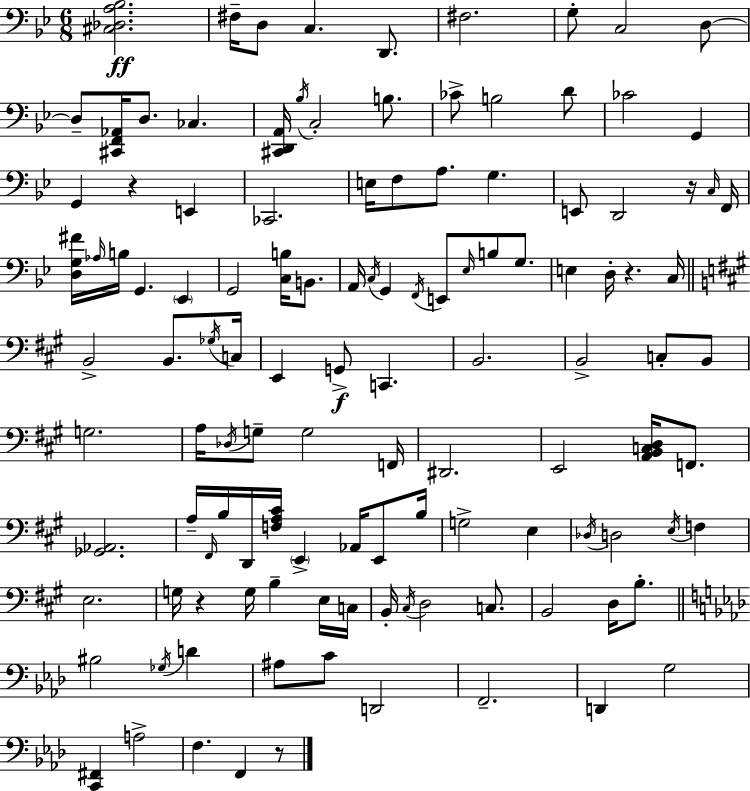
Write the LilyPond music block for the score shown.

{
  \clef bass
  \numericTimeSignature
  \time 6/8
  \key g \minor
  <cis des a bes>2.\ff | fis16-- d8 c4. d,8. | fis2. | g8-. c2 d8~ | \break d8-- <cis, f, aes,>16 d8. ces4. | <cis, d, a,>16 \acciaccatura { bes16 } c2-. b8. | ces'8-> b2 d'8 | ces'2 g,4 | \break g,4 r4 e,4 | ces,2. | e16 f8 a8. g4. | e,8 d,2 r16 \grace { c16 } f,16 | \break <d g fis'>16 \grace { aes16 } b16 g,4. \parenthesize ees,4 | g,2 <c b>16 b,8. | a,16 \acciaccatura { c16 } g,4 \acciaccatura { f,16 } e,8 \grace { ees16 } b8 g8. | e4 d16-. r4. c16 | \break \bar "||" \break \key a \major b,2-> b,8. \acciaccatura { ges16 } c16 | e,4 g,8->\f c,4. | b,2. | b,2-> c8-. b,8 | \break g2. | a16 \acciaccatura { des16 } g8-- g2 f,16 | dis,2. | e,2 <a, b, c d>16 f,8. | \break <ges, aes,>2. | a16-- \grace { fis,16 } b16 d,16 <f a cis'>16 \parenthesize e,4-> aes,16 e,8 b16 | g2-> e4 | \acciaccatura { des16 } d2 \acciaccatura { e16 } f4 | \break e2. | g16 r4 g16 b4-- e16 c16 | b,16-. \acciaccatura { cis16 } d2 c8. | b,2 d16 b8.-. | \break \bar "||" \break \key f \minor bis2 \acciaccatura { ges16 } d'4 | ais8 c'8 d,2 | f,2.-- | d,4 g2 | \break <c, fis,>4 a2-> | f4. f,4 r8 | \bar "|."
}